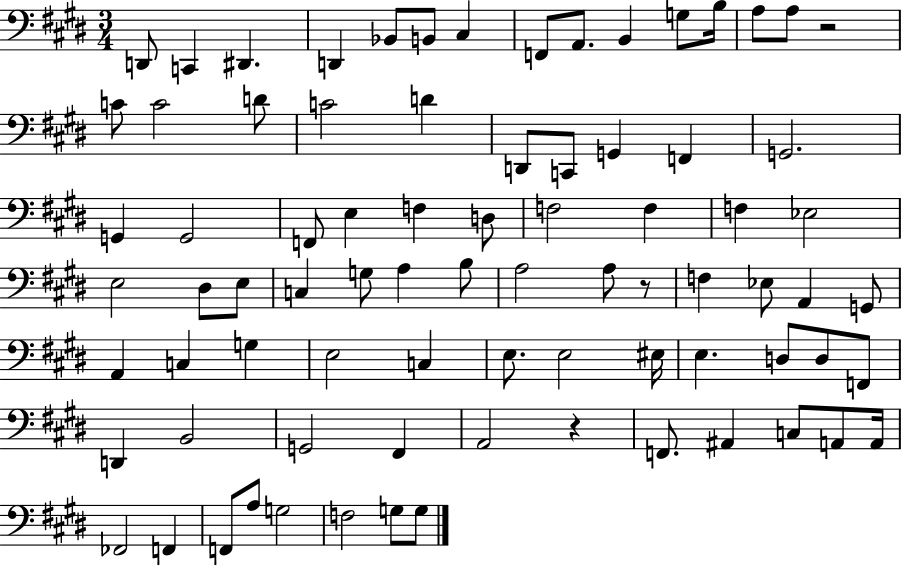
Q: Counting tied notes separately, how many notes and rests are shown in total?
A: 80